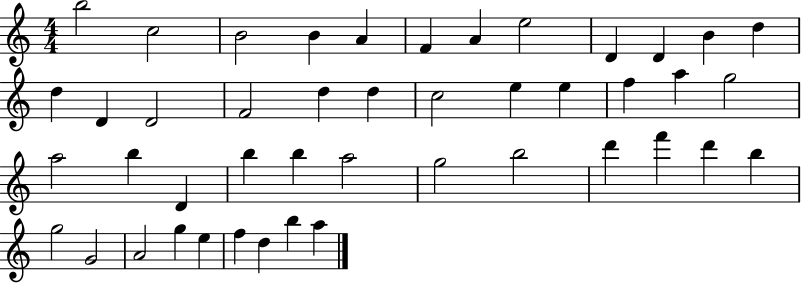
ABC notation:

X:1
T:
M:4/4
L:1/8
K:C
b4 c4 | B4 B2 A2 | F2 A2 e4 | D2 D2 B2 d2 |
d2 D2 D4 | F4 d2 d2 | c4 e2 e2 | f2 a2 g4 |
a4 b2 D2 | b2 b2 a4 | g4 b4 | d'2 f'2 d'2 b2 |
g4 G4 | A4 g2 e2 | f2 d2 b2 a2 |]